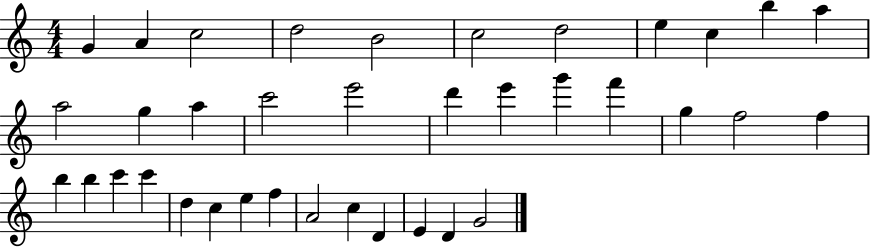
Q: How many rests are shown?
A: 0